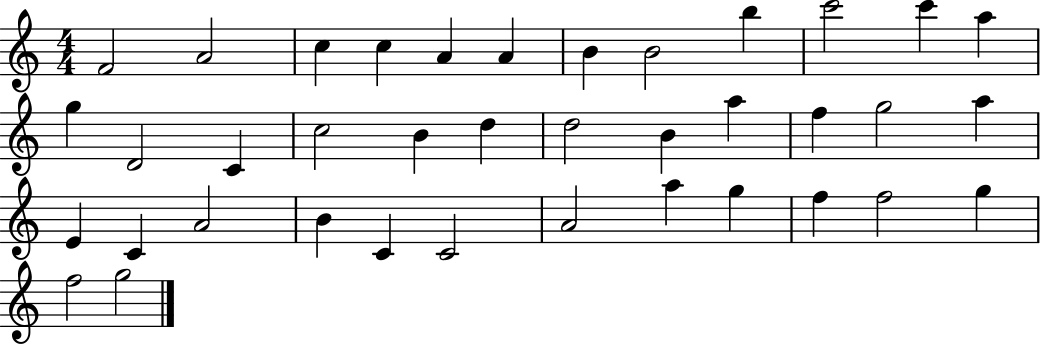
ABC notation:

X:1
T:
M:4/4
L:1/8
K:C
F4 A4 | c2 c2 A2 A2 | B2 B4 b2 | c'4 c'2 a2 |
g2 D4 C2 | c4 B2 d2 | d4 B2 a2 | f2 g4 a2 |
E2 C2 A4 | B2 C2 C4 | A4 a2 g2 | f2 f4 g2 |
f4 g4 |]